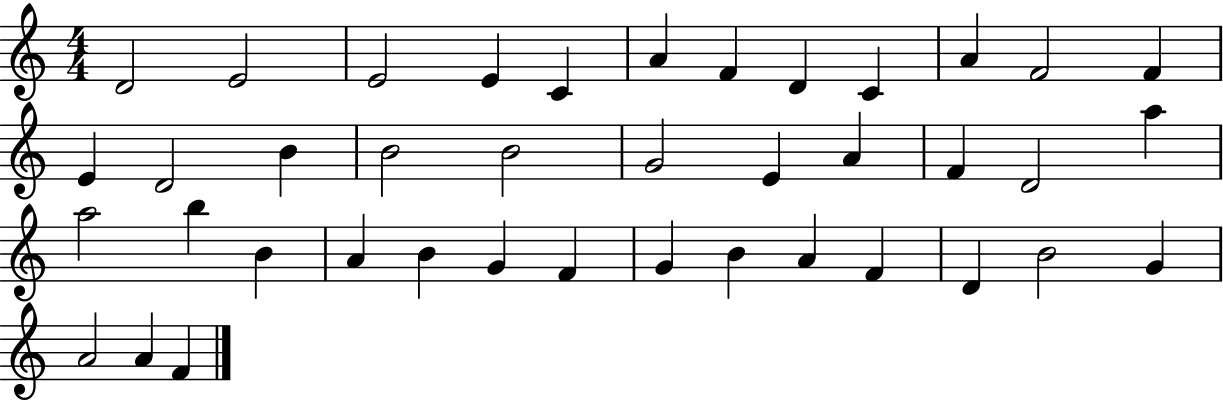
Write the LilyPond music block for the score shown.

{
  \clef treble
  \numericTimeSignature
  \time 4/4
  \key c \major
  d'2 e'2 | e'2 e'4 c'4 | a'4 f'4 d'4 c'4 | a'4 f'2 f'4 | \break e'4 d'2 b'4 | b'2 b'2 | g'2 e'4 a'4 | f'4 d'2 a''4 | \break a''2 b''4 b'4 | a'4 b'4 g'4 f'4 | g'4 b'4 a'4 f'4 | d'4 b'2 g'4 | \break a'2 a'4 f'4 | \bar "|."
}